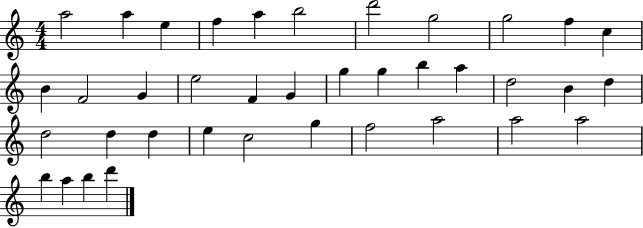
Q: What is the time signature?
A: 4/4